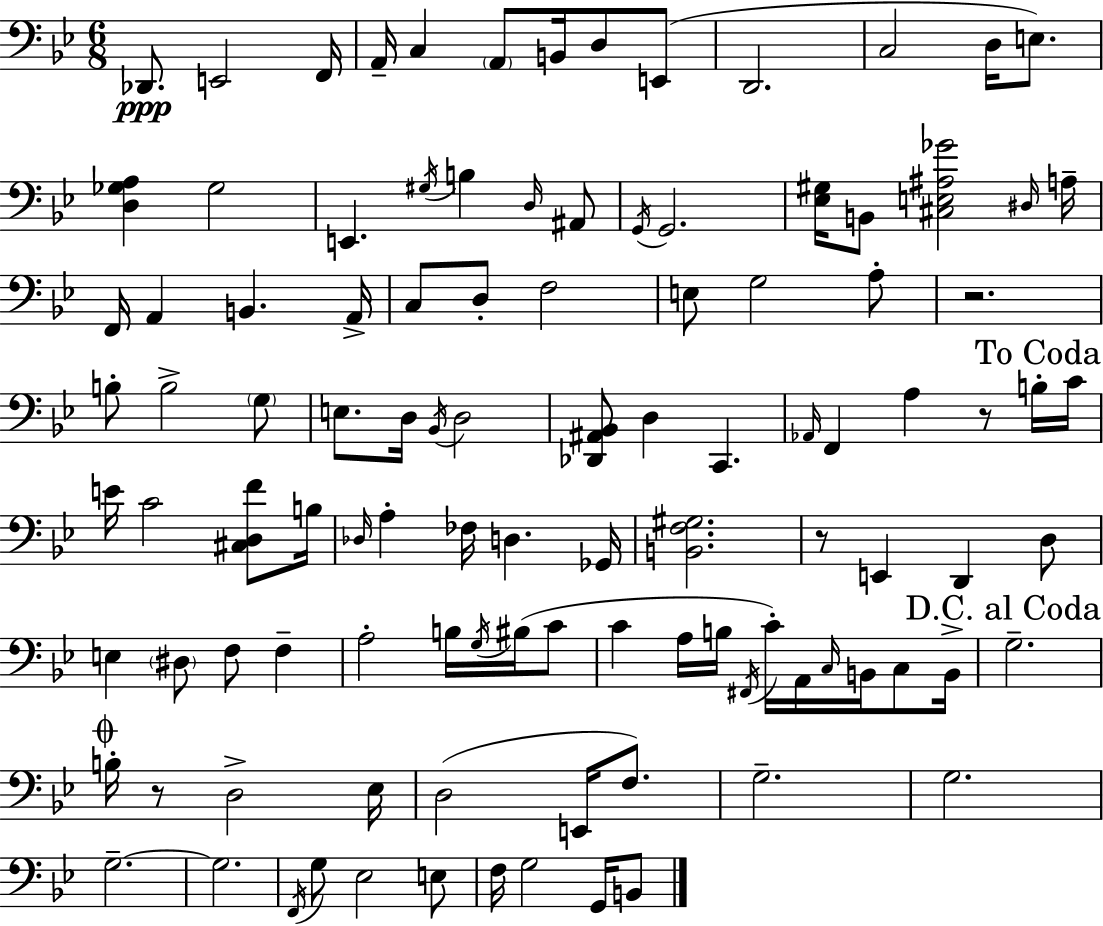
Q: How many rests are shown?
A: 4